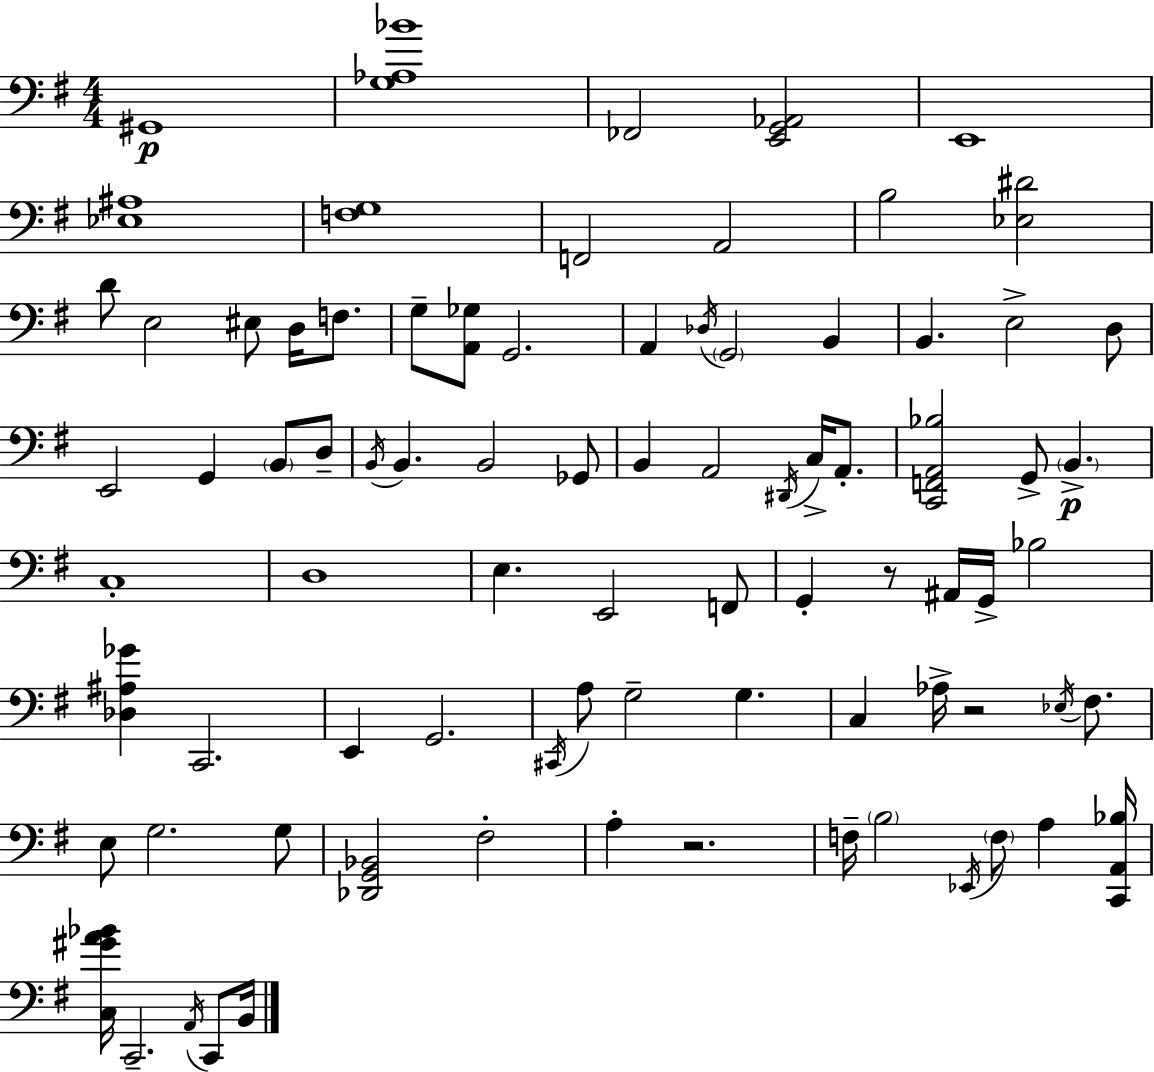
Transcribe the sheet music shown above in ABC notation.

X:1
T:
M:4/4
L:1/8
K:Em clef=bass
!p!^G,,8 | [G,_A,_B]8 | _F,,4 [E,,G,,_A,,]4 | E,,8 |
[_E,^A,]8 | [=F,G,]8 | =F,,4 A,,4 | B,4 [_E,^D]4 |
D E,4 ^E, D,/2 =F,3/2 | !tenuto!G, [A,,_G,] =G,,6 | A,,2 {/_D,/2} G,,4 B,,2 | B,,3 !accent!E,4 D, |
E,,4 G,,2 B,, !tenuto!D, | {/B,,/2} B,,3 B,,4 _G,, | B,,2 A,,4 {/^D,,/2} !accent!C,/2 .A,,3/2 | [C,,=F,,A,,_B,]4 !accent!G,, !p!!accent!=B,,3 |
.C,8 | D,8 | E,3 E,,4 =F,, | .G,,2 z ^A,,/2 !accent!G,,/2 _B,4 |
[_D,^A,_G]2 C,,6 | E,,2 G,,6 | {/^C,,/2} A, !tenuto!G,4 G,3 | C,2 !accent!_A,/2 z4 {/_E,/2} F,3/2 |
E, G,6 G, | [_D,,G,,_B,,]4 .F,4 | .A,2 z6 | !tenuto!=F,/2 B,4 {/_E,,/2} =F, A,2 [C,,A,,_B,]/2 |
[C,^GA_B]/2 !tenuto!C,,6 {/A,,/2} C,, =B,,/2 |]